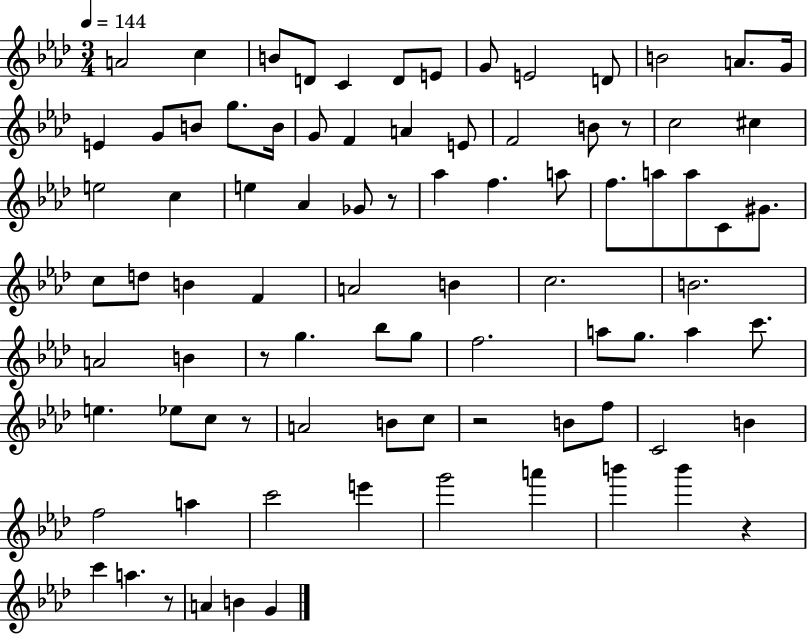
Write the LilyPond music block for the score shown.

{
  \clef treble
  \numericTimeSignature
  \time 3/4
  \key aes \major
  \tempo 4 = 144
  a'2 c''4 | b'8 d'8 c'4 d'8 e'8 | g'8 e'2 d'8 | b'2 a'8. g'16 | \break e'4 g'8 b'8 g''8. b'16 | g'8 f'4 a'4 e'8 | f'2 b'8 r8 | c''2 cis''4 | \break e''2 c''4 | e''4 aes'4 ges'8 r8 | aes''4 f''4. a''8 | f''8. a''8 a''8 c'8 gis'8. | \break c''8 d''8 b'4 f'4 | a'2 b'4 | c''2. | b'2. | \break a'2 b'4 | r8 g''4. bes''8 g''8 | f''2. | a''8 g''8. a''4 c'''8. | \break e''4. ees''8 c''8 r8 | a'2 b'8 c''8 | r2 b'8 f''8 | c'2 b'4 | \break f''2 a''4 | c'''2 e'''4 | g'''2 a'''4 | b'''4 b'''4 r4 | \break c'''4 a''4. r8 | a'4 b'4 g'4 | \bar "|."
}